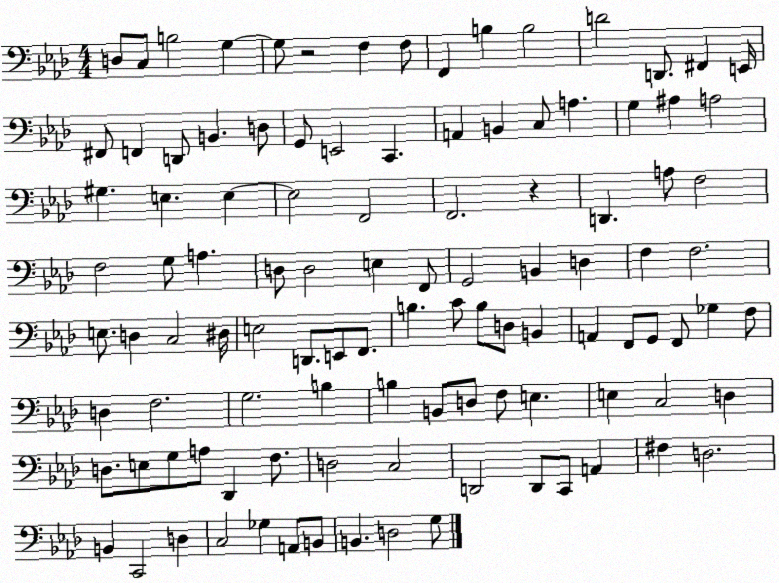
X:1
T:
M:4/4
L:1/8
K:Ab clef=bass
=D, C, =B,4 G,2- | G, z4 F,2 F, | F,,2 =B,2 =B,4 | =D4 =D,,3/2 ^F,,2 =E,,/2 |
^F,, =F,,2 =D,, =B,,3 =D, | G,, =E,,4 C,,3 | =A,,2 =B,,2 C, =A,3 | G,2 ^A,2 =A,4 |
^G,3 =E,3 =E,2- | =E,4 F,,4 | F,,6 z2 | =D,,3 =A, F,4 |
F,4 G, =A,3 | =D, =D,4 =E,2 F,, | G,,4 =B,,2 =D,2 | F,2 F,6 |
=E,3/2 =D,2 C,4 ^D,/2 | =E,4 =D,,3/2 =E,, F,,3/2 | =B,3 C =B, =D, =B,,2 | =A,,2 F,, G,, F,, _G,2 F, |
=D,2 F,6 | G,6 =B,2 | =B,2 =B,, =D, F, =E,3 | =E,2 C,4 =D,2 |
=D,3/2 =E, G, =A, _D,,2 F,3/2 | =D,4 C,4 | =D,,4 =D,, C,, =A,,2 | ^F,2 =D,6 |
=B,,2 C,,4 =D,2 | C,4 _G,2 =A,, =B,, | =B,,3 =D,4 G, |]